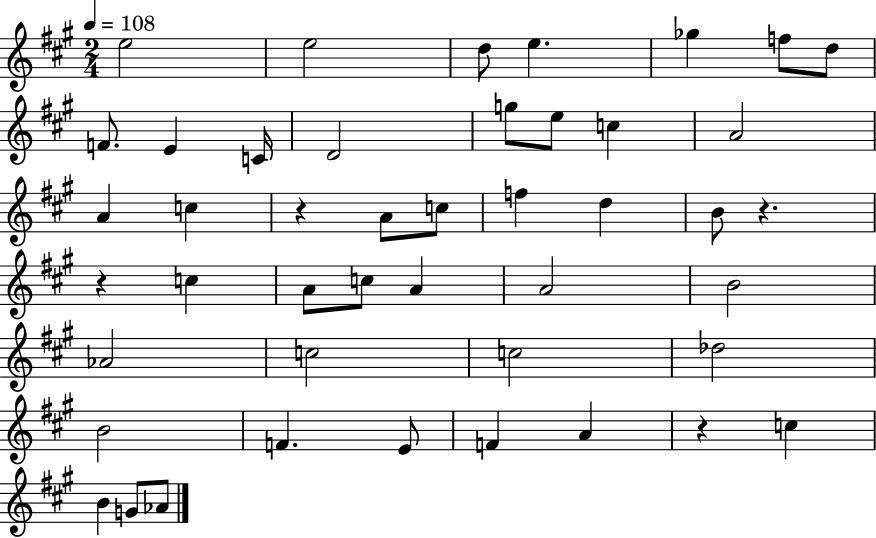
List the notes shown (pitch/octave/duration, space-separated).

E5/h E5/h D5/e E5/q. Gb5/q F5/e D5/e F4/e. E4/q C4/s D4/h G5/e E5/e C5/q A4/h A4/q C5/q R/q A4/e C5/e F5/q D5/q B4/e R/q. R/q C5/q A4/e C5/e A4/q A4/h B4/h Ab4/h C5/h C5/h Db5/h B4/h F4/q. E4/e F4/q A4/q R/q C5/q B4/q G4/e Ab4/e